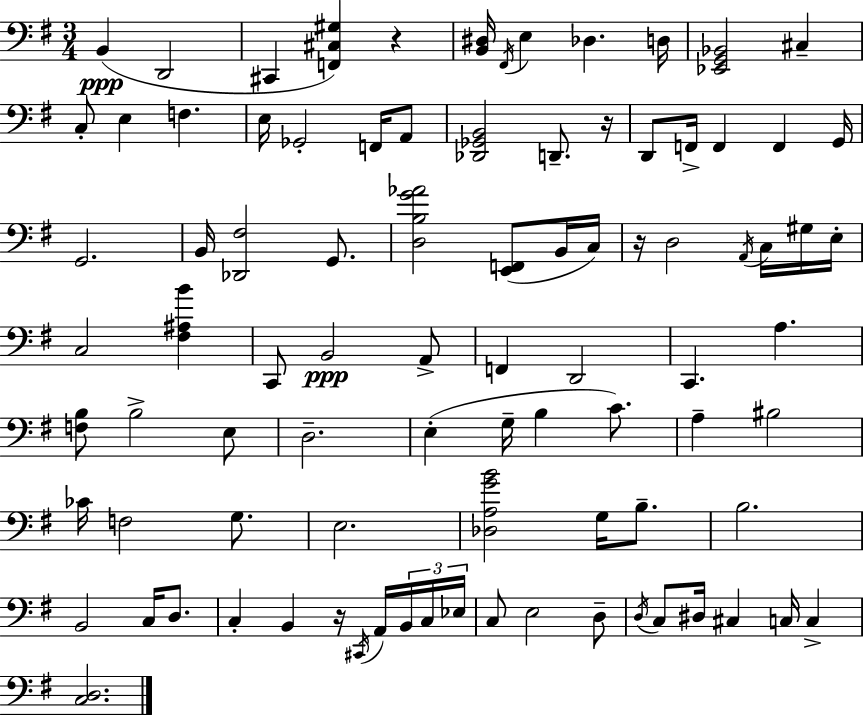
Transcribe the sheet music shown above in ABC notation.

X:1
T:
M:3/4
L:1/8
K:G clef=bass
(!ppp!B,,2 D,,4 | ^C,,2 [=F,,^C,^G,]2) z2 | [B,,^D,]/2 {/F,,/2} E,2 _D,3 =D,/2 | [_E,,G,,_B,,]4 !tenuto!^C,2 |
.C, E,2 =F,3 | E,/2 ._G,,4 =F,,/2 A,, | [_D,,_G,,B,,]4 !tenuto!=D,,3/2 z/2 | D,, !accent!=F,,/2 =F,,2 =F,,2 G,,/2 |
G,,6 | B,,/2 [_D,,F,]4 G,,3/2 | [D,B,G_A]4 ([E,,=F,,] B,,/2 C,/2) | z/2 D,4 {/A,,/2} C,/2 ^G,/2 .E,/2 |
C,4 [F,^A,B]2 | C,, !ppp!B,,4 !accent!A,, | =F,,2 D,,4 | C,,3 A,3 |
[=F,B,] !accent!B,4 E, | !tenuto!D,6 | (.E,2 !tenuto!G,/2 B,2 C3/2) | !tenuto!A,2 ^B,4 |
_C/2 =F,4 G,3/2 | E,6 | [_D,A,GB]4 G,/2 !tenuto!B,3/2 | B,6 |
B,,4 C,/2 D,3/2 | .C,2 B,,2 z/2 {/^C,,/2} A,,/2 (3B,,/2 =C,/2 _E,/2 | C, E,4 !tenuto!D, | {/D,/2} C, ^D,/2 ^C,2 =C,/2 !accent!=C,2 |
[C,D,]6 |]